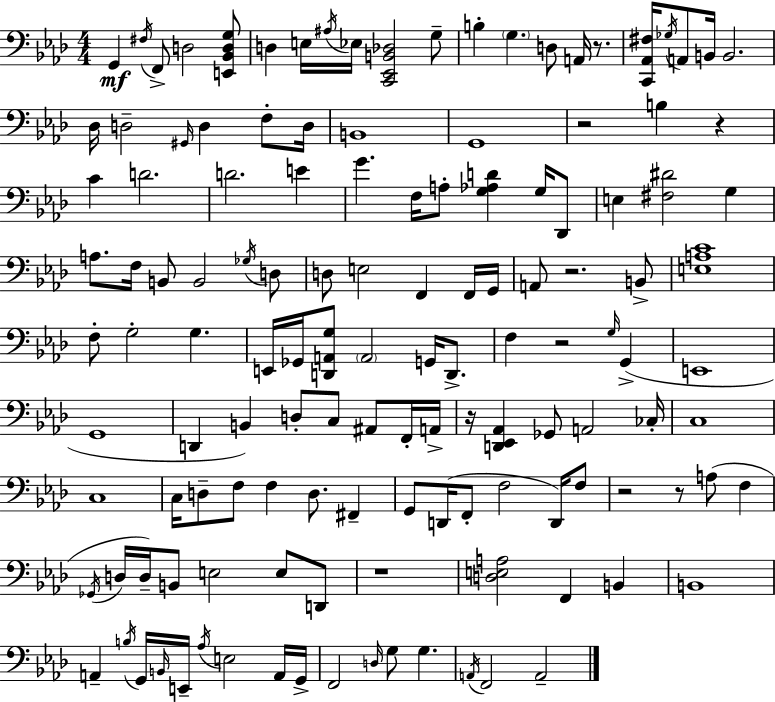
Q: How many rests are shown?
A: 9